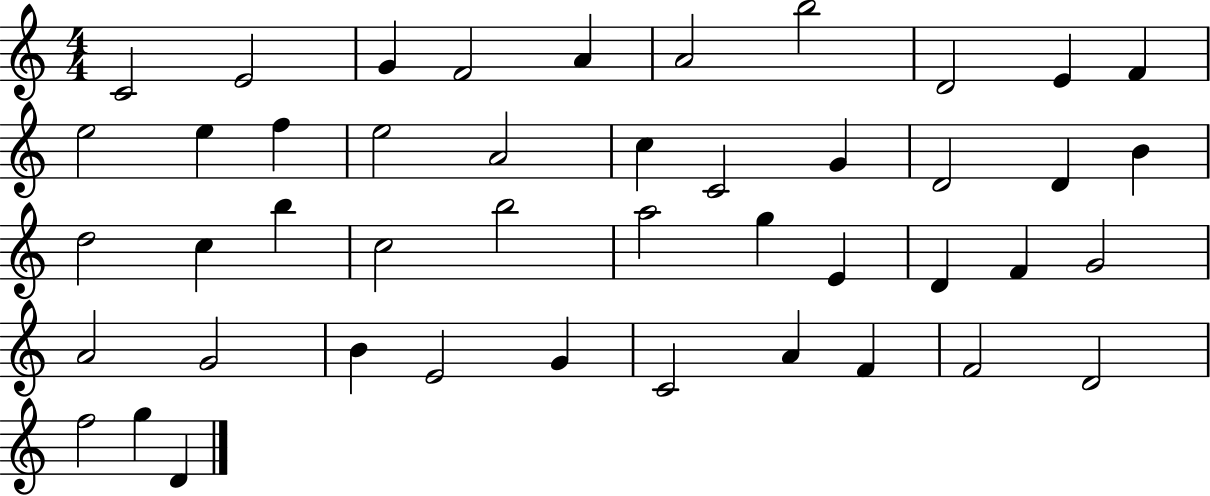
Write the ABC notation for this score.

X:1
T:
M:4/4
L:1/8
K:C
C4 E4 | G2 F4 A2 | A4 b4 | D4 E2 F2 |
e4 e2 f2 | e4 A4 | c2 C4 G2 | D4 D2 B2 |
d4 c2 b2 | c4 b4 | a4 g2 E2 | D2 F2 G4 |
A4 G4 | B2 E4 G2 | C4 A2 F2 | F4 D4 |
f4 g2 D2 |]